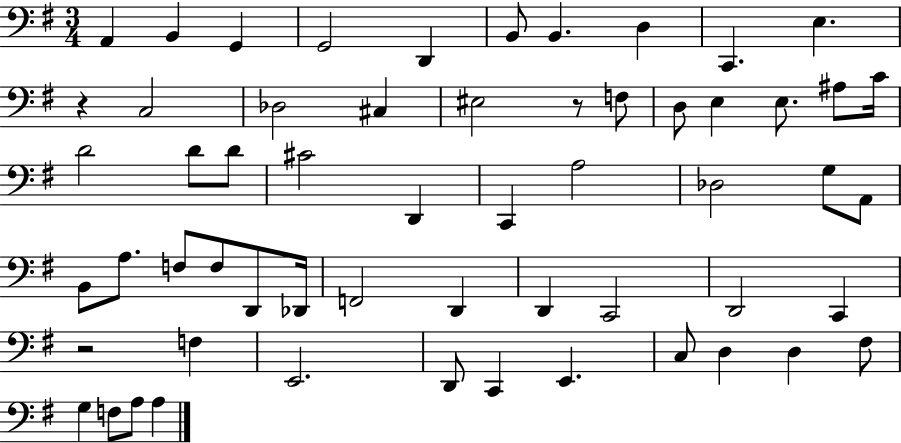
{
  \clef bass
  \numericTimeSignature
  \time 3/4
  \key g \major
  a,4 b,4 g,4 | g,2 d,4 | b,8 b,4. d4 | c,4. e4. | \break r4 c2 | des2 cis4 | eis2 r8 f8 | d8 e4 e8. ais8 c'16 | \break d'2 d'8 d'8 | cis'2 d,4 | c,4 a2 | des2 g8 a,8 | \break b,8 a8. f8 f8 d,8 des,16 | f,2 d,4 | d,4 c,2 | d,2 c,4 | \break r2 f4 | e,2. | d,8 c,4 e,4. | c8 d4 d4 fis8 | \break g4 f8 a8 a4 | \bar "|."
}